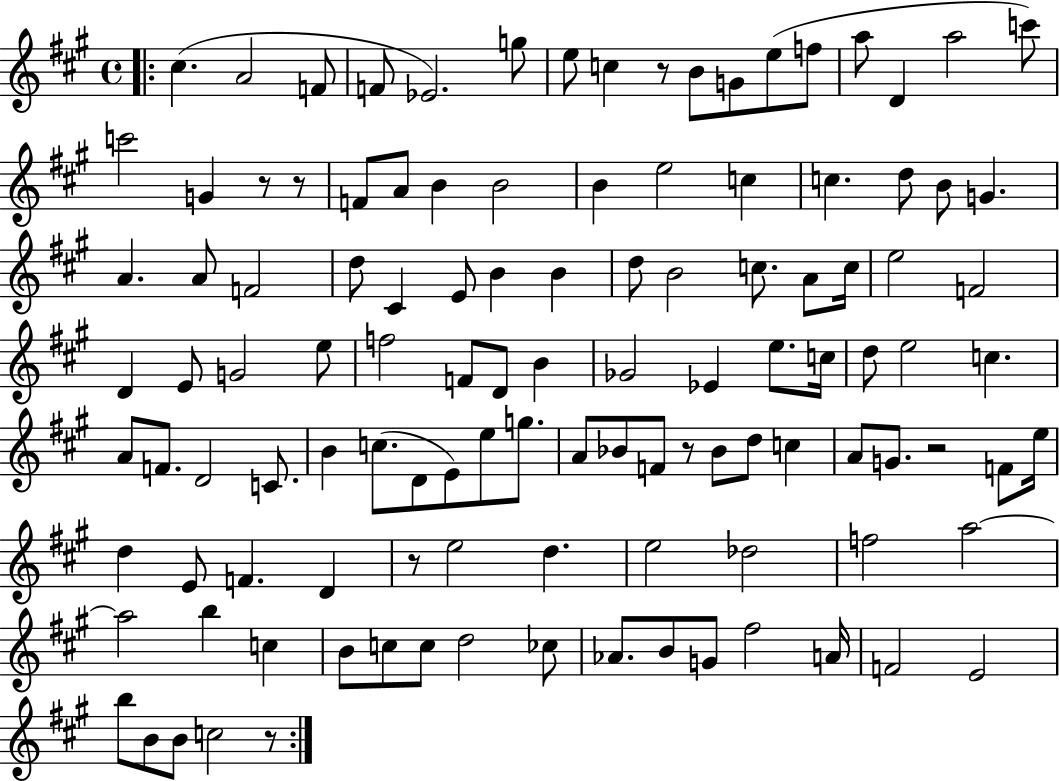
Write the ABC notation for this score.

X:1
T:
M:C
L:1/8
K:A
|: (c3 A4 =F | =F _E6) =g | e =c2 z B =G (e =f | a D2 a4 =c') |
=c'4 =G2 z z | =F A B2 B4 | B2 e4 =c2 | =c3 d B =G3 |
A3 A =F4 | d C2 E B2 B2 | d B4 =c3/2 A =c/2 | e4 =F4 |
D2 E =G4 e | =f4 =F D B2 | _G4 _E2 =e3/2 =c/2 | d e4 =c3 |
A =F3/2 D4 =C3/2 | B2 (=c3/2 D E) e =g3/2 | A _B =F z _B d =c2 | A =G3/2 z4 =F e/2 |
d2 E =F3 D2 | z e4 d3 | e4 _d4 | =f4 a4- |
a4 b2 =c2 | B =c =c d4 _c | _A3/2 B =G f4 =A/2 | =F4 E4 |
b B B =c4 z :|